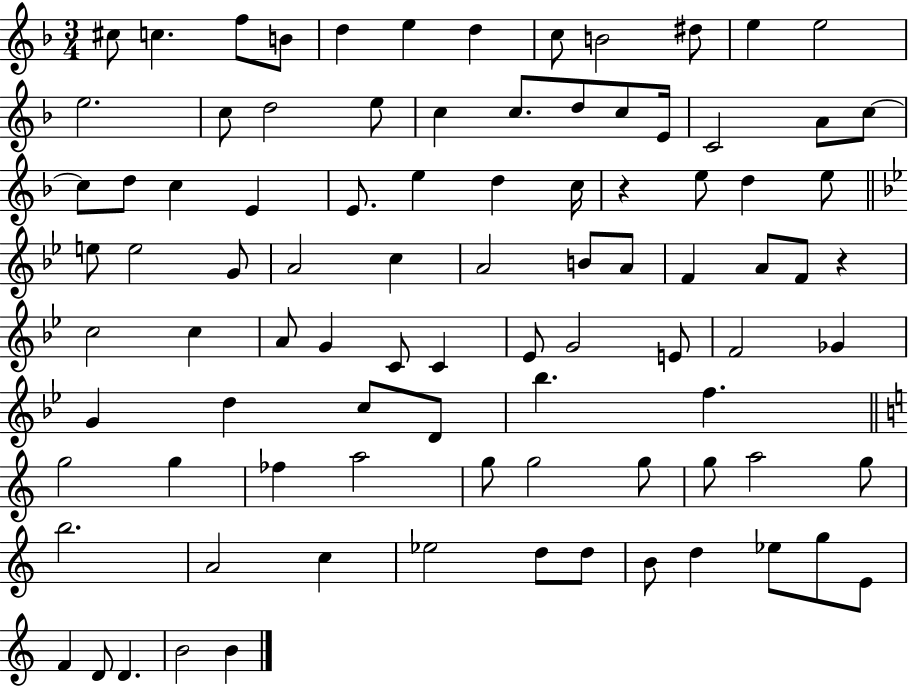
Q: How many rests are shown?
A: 2